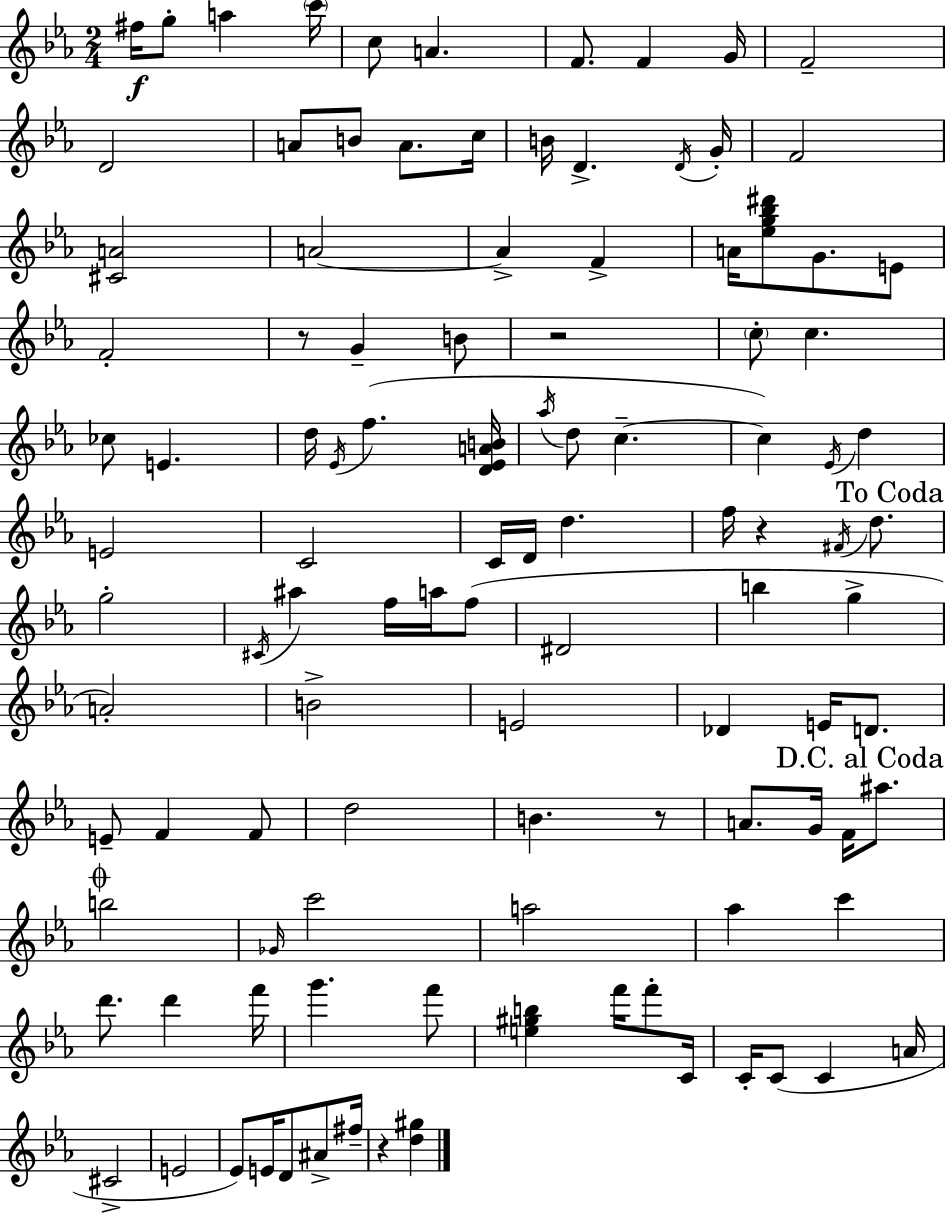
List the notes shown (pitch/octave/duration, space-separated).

F#5/s G5/e A5/q C6/s C5/e A4/q. F4/e. F4/q G4/s F4/h D4/h A4/e B4/e A4/e. C5/s B4/s D4/q. {D4/s} G4/s F4/h [C#4,A4]/h A4/h A4/q F4/q A4/s [Eb5,G5,Bb5,D#6]/e G4/e. E4/e F4/h R/e G4/q B4/e R/h C5/e C5/q. Cb5/e E4/q. D5/s {Eb4/s} F5/q. [D4,Eb4,A4,B4]/s {Ab5/s} D5/e C5/q. C5/q {Eb4/s} D5/q E4/h C4/h C4/s D4/s D5/q. F5/s R/q {F#4/s} D5/e. G5/h {C#4/s} A#5/q F5/s A5/s F5/e D#4/h B5/q G5/q A4/h B4/h E4/h Db4/q E4/s D4/e. E4/e F4/q F4/e D5/h B4/q. R/e A4/e. G4/s F4/s A#5/e. B5/h {Gb4/s} C6/h A5/h Ab5/q C6/q D6/e. D6/q F6/s G6/q. F6/e [E5,G#5,B5]/q F6/s F6/e C4/s C4/s C4/e C4/q A4/s C#4/h E4/h Eb4/e E4/s D4/e A#4/e F#5/s R/q [D5,G#5]/q